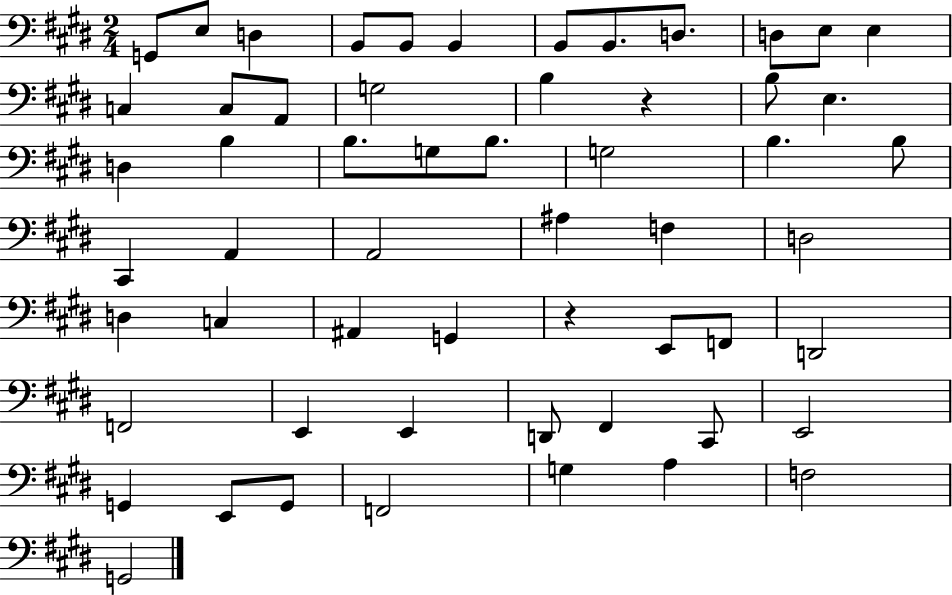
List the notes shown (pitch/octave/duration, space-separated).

G2/e E3/e D3/q B2/e B2/e B2/q B2/e B2/e. D3/e. D3/e E3/e E3/q C3/q C3/e A2/e G3/h B3/q R/q B3/e E3/q. D3/q B3/q B3/e. G3/e B3/e. G3/h B3/q. B3/e C#2/q A2/q A2/h A#3/q F3/q D3/h D3/q C3/q A#2/q G2/q R/q E2/e F2/e D2/h F2/h E2/q E2/q D2/e F#2/q C#2/e E2/h G2/q E2/e G2/e F2/h G3/q A3/q F3/h G2/h